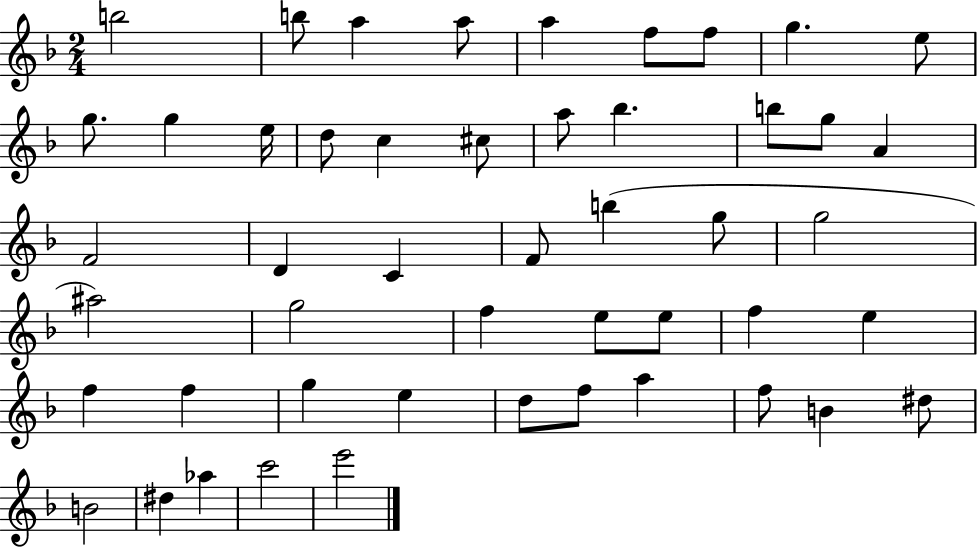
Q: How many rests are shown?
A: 0